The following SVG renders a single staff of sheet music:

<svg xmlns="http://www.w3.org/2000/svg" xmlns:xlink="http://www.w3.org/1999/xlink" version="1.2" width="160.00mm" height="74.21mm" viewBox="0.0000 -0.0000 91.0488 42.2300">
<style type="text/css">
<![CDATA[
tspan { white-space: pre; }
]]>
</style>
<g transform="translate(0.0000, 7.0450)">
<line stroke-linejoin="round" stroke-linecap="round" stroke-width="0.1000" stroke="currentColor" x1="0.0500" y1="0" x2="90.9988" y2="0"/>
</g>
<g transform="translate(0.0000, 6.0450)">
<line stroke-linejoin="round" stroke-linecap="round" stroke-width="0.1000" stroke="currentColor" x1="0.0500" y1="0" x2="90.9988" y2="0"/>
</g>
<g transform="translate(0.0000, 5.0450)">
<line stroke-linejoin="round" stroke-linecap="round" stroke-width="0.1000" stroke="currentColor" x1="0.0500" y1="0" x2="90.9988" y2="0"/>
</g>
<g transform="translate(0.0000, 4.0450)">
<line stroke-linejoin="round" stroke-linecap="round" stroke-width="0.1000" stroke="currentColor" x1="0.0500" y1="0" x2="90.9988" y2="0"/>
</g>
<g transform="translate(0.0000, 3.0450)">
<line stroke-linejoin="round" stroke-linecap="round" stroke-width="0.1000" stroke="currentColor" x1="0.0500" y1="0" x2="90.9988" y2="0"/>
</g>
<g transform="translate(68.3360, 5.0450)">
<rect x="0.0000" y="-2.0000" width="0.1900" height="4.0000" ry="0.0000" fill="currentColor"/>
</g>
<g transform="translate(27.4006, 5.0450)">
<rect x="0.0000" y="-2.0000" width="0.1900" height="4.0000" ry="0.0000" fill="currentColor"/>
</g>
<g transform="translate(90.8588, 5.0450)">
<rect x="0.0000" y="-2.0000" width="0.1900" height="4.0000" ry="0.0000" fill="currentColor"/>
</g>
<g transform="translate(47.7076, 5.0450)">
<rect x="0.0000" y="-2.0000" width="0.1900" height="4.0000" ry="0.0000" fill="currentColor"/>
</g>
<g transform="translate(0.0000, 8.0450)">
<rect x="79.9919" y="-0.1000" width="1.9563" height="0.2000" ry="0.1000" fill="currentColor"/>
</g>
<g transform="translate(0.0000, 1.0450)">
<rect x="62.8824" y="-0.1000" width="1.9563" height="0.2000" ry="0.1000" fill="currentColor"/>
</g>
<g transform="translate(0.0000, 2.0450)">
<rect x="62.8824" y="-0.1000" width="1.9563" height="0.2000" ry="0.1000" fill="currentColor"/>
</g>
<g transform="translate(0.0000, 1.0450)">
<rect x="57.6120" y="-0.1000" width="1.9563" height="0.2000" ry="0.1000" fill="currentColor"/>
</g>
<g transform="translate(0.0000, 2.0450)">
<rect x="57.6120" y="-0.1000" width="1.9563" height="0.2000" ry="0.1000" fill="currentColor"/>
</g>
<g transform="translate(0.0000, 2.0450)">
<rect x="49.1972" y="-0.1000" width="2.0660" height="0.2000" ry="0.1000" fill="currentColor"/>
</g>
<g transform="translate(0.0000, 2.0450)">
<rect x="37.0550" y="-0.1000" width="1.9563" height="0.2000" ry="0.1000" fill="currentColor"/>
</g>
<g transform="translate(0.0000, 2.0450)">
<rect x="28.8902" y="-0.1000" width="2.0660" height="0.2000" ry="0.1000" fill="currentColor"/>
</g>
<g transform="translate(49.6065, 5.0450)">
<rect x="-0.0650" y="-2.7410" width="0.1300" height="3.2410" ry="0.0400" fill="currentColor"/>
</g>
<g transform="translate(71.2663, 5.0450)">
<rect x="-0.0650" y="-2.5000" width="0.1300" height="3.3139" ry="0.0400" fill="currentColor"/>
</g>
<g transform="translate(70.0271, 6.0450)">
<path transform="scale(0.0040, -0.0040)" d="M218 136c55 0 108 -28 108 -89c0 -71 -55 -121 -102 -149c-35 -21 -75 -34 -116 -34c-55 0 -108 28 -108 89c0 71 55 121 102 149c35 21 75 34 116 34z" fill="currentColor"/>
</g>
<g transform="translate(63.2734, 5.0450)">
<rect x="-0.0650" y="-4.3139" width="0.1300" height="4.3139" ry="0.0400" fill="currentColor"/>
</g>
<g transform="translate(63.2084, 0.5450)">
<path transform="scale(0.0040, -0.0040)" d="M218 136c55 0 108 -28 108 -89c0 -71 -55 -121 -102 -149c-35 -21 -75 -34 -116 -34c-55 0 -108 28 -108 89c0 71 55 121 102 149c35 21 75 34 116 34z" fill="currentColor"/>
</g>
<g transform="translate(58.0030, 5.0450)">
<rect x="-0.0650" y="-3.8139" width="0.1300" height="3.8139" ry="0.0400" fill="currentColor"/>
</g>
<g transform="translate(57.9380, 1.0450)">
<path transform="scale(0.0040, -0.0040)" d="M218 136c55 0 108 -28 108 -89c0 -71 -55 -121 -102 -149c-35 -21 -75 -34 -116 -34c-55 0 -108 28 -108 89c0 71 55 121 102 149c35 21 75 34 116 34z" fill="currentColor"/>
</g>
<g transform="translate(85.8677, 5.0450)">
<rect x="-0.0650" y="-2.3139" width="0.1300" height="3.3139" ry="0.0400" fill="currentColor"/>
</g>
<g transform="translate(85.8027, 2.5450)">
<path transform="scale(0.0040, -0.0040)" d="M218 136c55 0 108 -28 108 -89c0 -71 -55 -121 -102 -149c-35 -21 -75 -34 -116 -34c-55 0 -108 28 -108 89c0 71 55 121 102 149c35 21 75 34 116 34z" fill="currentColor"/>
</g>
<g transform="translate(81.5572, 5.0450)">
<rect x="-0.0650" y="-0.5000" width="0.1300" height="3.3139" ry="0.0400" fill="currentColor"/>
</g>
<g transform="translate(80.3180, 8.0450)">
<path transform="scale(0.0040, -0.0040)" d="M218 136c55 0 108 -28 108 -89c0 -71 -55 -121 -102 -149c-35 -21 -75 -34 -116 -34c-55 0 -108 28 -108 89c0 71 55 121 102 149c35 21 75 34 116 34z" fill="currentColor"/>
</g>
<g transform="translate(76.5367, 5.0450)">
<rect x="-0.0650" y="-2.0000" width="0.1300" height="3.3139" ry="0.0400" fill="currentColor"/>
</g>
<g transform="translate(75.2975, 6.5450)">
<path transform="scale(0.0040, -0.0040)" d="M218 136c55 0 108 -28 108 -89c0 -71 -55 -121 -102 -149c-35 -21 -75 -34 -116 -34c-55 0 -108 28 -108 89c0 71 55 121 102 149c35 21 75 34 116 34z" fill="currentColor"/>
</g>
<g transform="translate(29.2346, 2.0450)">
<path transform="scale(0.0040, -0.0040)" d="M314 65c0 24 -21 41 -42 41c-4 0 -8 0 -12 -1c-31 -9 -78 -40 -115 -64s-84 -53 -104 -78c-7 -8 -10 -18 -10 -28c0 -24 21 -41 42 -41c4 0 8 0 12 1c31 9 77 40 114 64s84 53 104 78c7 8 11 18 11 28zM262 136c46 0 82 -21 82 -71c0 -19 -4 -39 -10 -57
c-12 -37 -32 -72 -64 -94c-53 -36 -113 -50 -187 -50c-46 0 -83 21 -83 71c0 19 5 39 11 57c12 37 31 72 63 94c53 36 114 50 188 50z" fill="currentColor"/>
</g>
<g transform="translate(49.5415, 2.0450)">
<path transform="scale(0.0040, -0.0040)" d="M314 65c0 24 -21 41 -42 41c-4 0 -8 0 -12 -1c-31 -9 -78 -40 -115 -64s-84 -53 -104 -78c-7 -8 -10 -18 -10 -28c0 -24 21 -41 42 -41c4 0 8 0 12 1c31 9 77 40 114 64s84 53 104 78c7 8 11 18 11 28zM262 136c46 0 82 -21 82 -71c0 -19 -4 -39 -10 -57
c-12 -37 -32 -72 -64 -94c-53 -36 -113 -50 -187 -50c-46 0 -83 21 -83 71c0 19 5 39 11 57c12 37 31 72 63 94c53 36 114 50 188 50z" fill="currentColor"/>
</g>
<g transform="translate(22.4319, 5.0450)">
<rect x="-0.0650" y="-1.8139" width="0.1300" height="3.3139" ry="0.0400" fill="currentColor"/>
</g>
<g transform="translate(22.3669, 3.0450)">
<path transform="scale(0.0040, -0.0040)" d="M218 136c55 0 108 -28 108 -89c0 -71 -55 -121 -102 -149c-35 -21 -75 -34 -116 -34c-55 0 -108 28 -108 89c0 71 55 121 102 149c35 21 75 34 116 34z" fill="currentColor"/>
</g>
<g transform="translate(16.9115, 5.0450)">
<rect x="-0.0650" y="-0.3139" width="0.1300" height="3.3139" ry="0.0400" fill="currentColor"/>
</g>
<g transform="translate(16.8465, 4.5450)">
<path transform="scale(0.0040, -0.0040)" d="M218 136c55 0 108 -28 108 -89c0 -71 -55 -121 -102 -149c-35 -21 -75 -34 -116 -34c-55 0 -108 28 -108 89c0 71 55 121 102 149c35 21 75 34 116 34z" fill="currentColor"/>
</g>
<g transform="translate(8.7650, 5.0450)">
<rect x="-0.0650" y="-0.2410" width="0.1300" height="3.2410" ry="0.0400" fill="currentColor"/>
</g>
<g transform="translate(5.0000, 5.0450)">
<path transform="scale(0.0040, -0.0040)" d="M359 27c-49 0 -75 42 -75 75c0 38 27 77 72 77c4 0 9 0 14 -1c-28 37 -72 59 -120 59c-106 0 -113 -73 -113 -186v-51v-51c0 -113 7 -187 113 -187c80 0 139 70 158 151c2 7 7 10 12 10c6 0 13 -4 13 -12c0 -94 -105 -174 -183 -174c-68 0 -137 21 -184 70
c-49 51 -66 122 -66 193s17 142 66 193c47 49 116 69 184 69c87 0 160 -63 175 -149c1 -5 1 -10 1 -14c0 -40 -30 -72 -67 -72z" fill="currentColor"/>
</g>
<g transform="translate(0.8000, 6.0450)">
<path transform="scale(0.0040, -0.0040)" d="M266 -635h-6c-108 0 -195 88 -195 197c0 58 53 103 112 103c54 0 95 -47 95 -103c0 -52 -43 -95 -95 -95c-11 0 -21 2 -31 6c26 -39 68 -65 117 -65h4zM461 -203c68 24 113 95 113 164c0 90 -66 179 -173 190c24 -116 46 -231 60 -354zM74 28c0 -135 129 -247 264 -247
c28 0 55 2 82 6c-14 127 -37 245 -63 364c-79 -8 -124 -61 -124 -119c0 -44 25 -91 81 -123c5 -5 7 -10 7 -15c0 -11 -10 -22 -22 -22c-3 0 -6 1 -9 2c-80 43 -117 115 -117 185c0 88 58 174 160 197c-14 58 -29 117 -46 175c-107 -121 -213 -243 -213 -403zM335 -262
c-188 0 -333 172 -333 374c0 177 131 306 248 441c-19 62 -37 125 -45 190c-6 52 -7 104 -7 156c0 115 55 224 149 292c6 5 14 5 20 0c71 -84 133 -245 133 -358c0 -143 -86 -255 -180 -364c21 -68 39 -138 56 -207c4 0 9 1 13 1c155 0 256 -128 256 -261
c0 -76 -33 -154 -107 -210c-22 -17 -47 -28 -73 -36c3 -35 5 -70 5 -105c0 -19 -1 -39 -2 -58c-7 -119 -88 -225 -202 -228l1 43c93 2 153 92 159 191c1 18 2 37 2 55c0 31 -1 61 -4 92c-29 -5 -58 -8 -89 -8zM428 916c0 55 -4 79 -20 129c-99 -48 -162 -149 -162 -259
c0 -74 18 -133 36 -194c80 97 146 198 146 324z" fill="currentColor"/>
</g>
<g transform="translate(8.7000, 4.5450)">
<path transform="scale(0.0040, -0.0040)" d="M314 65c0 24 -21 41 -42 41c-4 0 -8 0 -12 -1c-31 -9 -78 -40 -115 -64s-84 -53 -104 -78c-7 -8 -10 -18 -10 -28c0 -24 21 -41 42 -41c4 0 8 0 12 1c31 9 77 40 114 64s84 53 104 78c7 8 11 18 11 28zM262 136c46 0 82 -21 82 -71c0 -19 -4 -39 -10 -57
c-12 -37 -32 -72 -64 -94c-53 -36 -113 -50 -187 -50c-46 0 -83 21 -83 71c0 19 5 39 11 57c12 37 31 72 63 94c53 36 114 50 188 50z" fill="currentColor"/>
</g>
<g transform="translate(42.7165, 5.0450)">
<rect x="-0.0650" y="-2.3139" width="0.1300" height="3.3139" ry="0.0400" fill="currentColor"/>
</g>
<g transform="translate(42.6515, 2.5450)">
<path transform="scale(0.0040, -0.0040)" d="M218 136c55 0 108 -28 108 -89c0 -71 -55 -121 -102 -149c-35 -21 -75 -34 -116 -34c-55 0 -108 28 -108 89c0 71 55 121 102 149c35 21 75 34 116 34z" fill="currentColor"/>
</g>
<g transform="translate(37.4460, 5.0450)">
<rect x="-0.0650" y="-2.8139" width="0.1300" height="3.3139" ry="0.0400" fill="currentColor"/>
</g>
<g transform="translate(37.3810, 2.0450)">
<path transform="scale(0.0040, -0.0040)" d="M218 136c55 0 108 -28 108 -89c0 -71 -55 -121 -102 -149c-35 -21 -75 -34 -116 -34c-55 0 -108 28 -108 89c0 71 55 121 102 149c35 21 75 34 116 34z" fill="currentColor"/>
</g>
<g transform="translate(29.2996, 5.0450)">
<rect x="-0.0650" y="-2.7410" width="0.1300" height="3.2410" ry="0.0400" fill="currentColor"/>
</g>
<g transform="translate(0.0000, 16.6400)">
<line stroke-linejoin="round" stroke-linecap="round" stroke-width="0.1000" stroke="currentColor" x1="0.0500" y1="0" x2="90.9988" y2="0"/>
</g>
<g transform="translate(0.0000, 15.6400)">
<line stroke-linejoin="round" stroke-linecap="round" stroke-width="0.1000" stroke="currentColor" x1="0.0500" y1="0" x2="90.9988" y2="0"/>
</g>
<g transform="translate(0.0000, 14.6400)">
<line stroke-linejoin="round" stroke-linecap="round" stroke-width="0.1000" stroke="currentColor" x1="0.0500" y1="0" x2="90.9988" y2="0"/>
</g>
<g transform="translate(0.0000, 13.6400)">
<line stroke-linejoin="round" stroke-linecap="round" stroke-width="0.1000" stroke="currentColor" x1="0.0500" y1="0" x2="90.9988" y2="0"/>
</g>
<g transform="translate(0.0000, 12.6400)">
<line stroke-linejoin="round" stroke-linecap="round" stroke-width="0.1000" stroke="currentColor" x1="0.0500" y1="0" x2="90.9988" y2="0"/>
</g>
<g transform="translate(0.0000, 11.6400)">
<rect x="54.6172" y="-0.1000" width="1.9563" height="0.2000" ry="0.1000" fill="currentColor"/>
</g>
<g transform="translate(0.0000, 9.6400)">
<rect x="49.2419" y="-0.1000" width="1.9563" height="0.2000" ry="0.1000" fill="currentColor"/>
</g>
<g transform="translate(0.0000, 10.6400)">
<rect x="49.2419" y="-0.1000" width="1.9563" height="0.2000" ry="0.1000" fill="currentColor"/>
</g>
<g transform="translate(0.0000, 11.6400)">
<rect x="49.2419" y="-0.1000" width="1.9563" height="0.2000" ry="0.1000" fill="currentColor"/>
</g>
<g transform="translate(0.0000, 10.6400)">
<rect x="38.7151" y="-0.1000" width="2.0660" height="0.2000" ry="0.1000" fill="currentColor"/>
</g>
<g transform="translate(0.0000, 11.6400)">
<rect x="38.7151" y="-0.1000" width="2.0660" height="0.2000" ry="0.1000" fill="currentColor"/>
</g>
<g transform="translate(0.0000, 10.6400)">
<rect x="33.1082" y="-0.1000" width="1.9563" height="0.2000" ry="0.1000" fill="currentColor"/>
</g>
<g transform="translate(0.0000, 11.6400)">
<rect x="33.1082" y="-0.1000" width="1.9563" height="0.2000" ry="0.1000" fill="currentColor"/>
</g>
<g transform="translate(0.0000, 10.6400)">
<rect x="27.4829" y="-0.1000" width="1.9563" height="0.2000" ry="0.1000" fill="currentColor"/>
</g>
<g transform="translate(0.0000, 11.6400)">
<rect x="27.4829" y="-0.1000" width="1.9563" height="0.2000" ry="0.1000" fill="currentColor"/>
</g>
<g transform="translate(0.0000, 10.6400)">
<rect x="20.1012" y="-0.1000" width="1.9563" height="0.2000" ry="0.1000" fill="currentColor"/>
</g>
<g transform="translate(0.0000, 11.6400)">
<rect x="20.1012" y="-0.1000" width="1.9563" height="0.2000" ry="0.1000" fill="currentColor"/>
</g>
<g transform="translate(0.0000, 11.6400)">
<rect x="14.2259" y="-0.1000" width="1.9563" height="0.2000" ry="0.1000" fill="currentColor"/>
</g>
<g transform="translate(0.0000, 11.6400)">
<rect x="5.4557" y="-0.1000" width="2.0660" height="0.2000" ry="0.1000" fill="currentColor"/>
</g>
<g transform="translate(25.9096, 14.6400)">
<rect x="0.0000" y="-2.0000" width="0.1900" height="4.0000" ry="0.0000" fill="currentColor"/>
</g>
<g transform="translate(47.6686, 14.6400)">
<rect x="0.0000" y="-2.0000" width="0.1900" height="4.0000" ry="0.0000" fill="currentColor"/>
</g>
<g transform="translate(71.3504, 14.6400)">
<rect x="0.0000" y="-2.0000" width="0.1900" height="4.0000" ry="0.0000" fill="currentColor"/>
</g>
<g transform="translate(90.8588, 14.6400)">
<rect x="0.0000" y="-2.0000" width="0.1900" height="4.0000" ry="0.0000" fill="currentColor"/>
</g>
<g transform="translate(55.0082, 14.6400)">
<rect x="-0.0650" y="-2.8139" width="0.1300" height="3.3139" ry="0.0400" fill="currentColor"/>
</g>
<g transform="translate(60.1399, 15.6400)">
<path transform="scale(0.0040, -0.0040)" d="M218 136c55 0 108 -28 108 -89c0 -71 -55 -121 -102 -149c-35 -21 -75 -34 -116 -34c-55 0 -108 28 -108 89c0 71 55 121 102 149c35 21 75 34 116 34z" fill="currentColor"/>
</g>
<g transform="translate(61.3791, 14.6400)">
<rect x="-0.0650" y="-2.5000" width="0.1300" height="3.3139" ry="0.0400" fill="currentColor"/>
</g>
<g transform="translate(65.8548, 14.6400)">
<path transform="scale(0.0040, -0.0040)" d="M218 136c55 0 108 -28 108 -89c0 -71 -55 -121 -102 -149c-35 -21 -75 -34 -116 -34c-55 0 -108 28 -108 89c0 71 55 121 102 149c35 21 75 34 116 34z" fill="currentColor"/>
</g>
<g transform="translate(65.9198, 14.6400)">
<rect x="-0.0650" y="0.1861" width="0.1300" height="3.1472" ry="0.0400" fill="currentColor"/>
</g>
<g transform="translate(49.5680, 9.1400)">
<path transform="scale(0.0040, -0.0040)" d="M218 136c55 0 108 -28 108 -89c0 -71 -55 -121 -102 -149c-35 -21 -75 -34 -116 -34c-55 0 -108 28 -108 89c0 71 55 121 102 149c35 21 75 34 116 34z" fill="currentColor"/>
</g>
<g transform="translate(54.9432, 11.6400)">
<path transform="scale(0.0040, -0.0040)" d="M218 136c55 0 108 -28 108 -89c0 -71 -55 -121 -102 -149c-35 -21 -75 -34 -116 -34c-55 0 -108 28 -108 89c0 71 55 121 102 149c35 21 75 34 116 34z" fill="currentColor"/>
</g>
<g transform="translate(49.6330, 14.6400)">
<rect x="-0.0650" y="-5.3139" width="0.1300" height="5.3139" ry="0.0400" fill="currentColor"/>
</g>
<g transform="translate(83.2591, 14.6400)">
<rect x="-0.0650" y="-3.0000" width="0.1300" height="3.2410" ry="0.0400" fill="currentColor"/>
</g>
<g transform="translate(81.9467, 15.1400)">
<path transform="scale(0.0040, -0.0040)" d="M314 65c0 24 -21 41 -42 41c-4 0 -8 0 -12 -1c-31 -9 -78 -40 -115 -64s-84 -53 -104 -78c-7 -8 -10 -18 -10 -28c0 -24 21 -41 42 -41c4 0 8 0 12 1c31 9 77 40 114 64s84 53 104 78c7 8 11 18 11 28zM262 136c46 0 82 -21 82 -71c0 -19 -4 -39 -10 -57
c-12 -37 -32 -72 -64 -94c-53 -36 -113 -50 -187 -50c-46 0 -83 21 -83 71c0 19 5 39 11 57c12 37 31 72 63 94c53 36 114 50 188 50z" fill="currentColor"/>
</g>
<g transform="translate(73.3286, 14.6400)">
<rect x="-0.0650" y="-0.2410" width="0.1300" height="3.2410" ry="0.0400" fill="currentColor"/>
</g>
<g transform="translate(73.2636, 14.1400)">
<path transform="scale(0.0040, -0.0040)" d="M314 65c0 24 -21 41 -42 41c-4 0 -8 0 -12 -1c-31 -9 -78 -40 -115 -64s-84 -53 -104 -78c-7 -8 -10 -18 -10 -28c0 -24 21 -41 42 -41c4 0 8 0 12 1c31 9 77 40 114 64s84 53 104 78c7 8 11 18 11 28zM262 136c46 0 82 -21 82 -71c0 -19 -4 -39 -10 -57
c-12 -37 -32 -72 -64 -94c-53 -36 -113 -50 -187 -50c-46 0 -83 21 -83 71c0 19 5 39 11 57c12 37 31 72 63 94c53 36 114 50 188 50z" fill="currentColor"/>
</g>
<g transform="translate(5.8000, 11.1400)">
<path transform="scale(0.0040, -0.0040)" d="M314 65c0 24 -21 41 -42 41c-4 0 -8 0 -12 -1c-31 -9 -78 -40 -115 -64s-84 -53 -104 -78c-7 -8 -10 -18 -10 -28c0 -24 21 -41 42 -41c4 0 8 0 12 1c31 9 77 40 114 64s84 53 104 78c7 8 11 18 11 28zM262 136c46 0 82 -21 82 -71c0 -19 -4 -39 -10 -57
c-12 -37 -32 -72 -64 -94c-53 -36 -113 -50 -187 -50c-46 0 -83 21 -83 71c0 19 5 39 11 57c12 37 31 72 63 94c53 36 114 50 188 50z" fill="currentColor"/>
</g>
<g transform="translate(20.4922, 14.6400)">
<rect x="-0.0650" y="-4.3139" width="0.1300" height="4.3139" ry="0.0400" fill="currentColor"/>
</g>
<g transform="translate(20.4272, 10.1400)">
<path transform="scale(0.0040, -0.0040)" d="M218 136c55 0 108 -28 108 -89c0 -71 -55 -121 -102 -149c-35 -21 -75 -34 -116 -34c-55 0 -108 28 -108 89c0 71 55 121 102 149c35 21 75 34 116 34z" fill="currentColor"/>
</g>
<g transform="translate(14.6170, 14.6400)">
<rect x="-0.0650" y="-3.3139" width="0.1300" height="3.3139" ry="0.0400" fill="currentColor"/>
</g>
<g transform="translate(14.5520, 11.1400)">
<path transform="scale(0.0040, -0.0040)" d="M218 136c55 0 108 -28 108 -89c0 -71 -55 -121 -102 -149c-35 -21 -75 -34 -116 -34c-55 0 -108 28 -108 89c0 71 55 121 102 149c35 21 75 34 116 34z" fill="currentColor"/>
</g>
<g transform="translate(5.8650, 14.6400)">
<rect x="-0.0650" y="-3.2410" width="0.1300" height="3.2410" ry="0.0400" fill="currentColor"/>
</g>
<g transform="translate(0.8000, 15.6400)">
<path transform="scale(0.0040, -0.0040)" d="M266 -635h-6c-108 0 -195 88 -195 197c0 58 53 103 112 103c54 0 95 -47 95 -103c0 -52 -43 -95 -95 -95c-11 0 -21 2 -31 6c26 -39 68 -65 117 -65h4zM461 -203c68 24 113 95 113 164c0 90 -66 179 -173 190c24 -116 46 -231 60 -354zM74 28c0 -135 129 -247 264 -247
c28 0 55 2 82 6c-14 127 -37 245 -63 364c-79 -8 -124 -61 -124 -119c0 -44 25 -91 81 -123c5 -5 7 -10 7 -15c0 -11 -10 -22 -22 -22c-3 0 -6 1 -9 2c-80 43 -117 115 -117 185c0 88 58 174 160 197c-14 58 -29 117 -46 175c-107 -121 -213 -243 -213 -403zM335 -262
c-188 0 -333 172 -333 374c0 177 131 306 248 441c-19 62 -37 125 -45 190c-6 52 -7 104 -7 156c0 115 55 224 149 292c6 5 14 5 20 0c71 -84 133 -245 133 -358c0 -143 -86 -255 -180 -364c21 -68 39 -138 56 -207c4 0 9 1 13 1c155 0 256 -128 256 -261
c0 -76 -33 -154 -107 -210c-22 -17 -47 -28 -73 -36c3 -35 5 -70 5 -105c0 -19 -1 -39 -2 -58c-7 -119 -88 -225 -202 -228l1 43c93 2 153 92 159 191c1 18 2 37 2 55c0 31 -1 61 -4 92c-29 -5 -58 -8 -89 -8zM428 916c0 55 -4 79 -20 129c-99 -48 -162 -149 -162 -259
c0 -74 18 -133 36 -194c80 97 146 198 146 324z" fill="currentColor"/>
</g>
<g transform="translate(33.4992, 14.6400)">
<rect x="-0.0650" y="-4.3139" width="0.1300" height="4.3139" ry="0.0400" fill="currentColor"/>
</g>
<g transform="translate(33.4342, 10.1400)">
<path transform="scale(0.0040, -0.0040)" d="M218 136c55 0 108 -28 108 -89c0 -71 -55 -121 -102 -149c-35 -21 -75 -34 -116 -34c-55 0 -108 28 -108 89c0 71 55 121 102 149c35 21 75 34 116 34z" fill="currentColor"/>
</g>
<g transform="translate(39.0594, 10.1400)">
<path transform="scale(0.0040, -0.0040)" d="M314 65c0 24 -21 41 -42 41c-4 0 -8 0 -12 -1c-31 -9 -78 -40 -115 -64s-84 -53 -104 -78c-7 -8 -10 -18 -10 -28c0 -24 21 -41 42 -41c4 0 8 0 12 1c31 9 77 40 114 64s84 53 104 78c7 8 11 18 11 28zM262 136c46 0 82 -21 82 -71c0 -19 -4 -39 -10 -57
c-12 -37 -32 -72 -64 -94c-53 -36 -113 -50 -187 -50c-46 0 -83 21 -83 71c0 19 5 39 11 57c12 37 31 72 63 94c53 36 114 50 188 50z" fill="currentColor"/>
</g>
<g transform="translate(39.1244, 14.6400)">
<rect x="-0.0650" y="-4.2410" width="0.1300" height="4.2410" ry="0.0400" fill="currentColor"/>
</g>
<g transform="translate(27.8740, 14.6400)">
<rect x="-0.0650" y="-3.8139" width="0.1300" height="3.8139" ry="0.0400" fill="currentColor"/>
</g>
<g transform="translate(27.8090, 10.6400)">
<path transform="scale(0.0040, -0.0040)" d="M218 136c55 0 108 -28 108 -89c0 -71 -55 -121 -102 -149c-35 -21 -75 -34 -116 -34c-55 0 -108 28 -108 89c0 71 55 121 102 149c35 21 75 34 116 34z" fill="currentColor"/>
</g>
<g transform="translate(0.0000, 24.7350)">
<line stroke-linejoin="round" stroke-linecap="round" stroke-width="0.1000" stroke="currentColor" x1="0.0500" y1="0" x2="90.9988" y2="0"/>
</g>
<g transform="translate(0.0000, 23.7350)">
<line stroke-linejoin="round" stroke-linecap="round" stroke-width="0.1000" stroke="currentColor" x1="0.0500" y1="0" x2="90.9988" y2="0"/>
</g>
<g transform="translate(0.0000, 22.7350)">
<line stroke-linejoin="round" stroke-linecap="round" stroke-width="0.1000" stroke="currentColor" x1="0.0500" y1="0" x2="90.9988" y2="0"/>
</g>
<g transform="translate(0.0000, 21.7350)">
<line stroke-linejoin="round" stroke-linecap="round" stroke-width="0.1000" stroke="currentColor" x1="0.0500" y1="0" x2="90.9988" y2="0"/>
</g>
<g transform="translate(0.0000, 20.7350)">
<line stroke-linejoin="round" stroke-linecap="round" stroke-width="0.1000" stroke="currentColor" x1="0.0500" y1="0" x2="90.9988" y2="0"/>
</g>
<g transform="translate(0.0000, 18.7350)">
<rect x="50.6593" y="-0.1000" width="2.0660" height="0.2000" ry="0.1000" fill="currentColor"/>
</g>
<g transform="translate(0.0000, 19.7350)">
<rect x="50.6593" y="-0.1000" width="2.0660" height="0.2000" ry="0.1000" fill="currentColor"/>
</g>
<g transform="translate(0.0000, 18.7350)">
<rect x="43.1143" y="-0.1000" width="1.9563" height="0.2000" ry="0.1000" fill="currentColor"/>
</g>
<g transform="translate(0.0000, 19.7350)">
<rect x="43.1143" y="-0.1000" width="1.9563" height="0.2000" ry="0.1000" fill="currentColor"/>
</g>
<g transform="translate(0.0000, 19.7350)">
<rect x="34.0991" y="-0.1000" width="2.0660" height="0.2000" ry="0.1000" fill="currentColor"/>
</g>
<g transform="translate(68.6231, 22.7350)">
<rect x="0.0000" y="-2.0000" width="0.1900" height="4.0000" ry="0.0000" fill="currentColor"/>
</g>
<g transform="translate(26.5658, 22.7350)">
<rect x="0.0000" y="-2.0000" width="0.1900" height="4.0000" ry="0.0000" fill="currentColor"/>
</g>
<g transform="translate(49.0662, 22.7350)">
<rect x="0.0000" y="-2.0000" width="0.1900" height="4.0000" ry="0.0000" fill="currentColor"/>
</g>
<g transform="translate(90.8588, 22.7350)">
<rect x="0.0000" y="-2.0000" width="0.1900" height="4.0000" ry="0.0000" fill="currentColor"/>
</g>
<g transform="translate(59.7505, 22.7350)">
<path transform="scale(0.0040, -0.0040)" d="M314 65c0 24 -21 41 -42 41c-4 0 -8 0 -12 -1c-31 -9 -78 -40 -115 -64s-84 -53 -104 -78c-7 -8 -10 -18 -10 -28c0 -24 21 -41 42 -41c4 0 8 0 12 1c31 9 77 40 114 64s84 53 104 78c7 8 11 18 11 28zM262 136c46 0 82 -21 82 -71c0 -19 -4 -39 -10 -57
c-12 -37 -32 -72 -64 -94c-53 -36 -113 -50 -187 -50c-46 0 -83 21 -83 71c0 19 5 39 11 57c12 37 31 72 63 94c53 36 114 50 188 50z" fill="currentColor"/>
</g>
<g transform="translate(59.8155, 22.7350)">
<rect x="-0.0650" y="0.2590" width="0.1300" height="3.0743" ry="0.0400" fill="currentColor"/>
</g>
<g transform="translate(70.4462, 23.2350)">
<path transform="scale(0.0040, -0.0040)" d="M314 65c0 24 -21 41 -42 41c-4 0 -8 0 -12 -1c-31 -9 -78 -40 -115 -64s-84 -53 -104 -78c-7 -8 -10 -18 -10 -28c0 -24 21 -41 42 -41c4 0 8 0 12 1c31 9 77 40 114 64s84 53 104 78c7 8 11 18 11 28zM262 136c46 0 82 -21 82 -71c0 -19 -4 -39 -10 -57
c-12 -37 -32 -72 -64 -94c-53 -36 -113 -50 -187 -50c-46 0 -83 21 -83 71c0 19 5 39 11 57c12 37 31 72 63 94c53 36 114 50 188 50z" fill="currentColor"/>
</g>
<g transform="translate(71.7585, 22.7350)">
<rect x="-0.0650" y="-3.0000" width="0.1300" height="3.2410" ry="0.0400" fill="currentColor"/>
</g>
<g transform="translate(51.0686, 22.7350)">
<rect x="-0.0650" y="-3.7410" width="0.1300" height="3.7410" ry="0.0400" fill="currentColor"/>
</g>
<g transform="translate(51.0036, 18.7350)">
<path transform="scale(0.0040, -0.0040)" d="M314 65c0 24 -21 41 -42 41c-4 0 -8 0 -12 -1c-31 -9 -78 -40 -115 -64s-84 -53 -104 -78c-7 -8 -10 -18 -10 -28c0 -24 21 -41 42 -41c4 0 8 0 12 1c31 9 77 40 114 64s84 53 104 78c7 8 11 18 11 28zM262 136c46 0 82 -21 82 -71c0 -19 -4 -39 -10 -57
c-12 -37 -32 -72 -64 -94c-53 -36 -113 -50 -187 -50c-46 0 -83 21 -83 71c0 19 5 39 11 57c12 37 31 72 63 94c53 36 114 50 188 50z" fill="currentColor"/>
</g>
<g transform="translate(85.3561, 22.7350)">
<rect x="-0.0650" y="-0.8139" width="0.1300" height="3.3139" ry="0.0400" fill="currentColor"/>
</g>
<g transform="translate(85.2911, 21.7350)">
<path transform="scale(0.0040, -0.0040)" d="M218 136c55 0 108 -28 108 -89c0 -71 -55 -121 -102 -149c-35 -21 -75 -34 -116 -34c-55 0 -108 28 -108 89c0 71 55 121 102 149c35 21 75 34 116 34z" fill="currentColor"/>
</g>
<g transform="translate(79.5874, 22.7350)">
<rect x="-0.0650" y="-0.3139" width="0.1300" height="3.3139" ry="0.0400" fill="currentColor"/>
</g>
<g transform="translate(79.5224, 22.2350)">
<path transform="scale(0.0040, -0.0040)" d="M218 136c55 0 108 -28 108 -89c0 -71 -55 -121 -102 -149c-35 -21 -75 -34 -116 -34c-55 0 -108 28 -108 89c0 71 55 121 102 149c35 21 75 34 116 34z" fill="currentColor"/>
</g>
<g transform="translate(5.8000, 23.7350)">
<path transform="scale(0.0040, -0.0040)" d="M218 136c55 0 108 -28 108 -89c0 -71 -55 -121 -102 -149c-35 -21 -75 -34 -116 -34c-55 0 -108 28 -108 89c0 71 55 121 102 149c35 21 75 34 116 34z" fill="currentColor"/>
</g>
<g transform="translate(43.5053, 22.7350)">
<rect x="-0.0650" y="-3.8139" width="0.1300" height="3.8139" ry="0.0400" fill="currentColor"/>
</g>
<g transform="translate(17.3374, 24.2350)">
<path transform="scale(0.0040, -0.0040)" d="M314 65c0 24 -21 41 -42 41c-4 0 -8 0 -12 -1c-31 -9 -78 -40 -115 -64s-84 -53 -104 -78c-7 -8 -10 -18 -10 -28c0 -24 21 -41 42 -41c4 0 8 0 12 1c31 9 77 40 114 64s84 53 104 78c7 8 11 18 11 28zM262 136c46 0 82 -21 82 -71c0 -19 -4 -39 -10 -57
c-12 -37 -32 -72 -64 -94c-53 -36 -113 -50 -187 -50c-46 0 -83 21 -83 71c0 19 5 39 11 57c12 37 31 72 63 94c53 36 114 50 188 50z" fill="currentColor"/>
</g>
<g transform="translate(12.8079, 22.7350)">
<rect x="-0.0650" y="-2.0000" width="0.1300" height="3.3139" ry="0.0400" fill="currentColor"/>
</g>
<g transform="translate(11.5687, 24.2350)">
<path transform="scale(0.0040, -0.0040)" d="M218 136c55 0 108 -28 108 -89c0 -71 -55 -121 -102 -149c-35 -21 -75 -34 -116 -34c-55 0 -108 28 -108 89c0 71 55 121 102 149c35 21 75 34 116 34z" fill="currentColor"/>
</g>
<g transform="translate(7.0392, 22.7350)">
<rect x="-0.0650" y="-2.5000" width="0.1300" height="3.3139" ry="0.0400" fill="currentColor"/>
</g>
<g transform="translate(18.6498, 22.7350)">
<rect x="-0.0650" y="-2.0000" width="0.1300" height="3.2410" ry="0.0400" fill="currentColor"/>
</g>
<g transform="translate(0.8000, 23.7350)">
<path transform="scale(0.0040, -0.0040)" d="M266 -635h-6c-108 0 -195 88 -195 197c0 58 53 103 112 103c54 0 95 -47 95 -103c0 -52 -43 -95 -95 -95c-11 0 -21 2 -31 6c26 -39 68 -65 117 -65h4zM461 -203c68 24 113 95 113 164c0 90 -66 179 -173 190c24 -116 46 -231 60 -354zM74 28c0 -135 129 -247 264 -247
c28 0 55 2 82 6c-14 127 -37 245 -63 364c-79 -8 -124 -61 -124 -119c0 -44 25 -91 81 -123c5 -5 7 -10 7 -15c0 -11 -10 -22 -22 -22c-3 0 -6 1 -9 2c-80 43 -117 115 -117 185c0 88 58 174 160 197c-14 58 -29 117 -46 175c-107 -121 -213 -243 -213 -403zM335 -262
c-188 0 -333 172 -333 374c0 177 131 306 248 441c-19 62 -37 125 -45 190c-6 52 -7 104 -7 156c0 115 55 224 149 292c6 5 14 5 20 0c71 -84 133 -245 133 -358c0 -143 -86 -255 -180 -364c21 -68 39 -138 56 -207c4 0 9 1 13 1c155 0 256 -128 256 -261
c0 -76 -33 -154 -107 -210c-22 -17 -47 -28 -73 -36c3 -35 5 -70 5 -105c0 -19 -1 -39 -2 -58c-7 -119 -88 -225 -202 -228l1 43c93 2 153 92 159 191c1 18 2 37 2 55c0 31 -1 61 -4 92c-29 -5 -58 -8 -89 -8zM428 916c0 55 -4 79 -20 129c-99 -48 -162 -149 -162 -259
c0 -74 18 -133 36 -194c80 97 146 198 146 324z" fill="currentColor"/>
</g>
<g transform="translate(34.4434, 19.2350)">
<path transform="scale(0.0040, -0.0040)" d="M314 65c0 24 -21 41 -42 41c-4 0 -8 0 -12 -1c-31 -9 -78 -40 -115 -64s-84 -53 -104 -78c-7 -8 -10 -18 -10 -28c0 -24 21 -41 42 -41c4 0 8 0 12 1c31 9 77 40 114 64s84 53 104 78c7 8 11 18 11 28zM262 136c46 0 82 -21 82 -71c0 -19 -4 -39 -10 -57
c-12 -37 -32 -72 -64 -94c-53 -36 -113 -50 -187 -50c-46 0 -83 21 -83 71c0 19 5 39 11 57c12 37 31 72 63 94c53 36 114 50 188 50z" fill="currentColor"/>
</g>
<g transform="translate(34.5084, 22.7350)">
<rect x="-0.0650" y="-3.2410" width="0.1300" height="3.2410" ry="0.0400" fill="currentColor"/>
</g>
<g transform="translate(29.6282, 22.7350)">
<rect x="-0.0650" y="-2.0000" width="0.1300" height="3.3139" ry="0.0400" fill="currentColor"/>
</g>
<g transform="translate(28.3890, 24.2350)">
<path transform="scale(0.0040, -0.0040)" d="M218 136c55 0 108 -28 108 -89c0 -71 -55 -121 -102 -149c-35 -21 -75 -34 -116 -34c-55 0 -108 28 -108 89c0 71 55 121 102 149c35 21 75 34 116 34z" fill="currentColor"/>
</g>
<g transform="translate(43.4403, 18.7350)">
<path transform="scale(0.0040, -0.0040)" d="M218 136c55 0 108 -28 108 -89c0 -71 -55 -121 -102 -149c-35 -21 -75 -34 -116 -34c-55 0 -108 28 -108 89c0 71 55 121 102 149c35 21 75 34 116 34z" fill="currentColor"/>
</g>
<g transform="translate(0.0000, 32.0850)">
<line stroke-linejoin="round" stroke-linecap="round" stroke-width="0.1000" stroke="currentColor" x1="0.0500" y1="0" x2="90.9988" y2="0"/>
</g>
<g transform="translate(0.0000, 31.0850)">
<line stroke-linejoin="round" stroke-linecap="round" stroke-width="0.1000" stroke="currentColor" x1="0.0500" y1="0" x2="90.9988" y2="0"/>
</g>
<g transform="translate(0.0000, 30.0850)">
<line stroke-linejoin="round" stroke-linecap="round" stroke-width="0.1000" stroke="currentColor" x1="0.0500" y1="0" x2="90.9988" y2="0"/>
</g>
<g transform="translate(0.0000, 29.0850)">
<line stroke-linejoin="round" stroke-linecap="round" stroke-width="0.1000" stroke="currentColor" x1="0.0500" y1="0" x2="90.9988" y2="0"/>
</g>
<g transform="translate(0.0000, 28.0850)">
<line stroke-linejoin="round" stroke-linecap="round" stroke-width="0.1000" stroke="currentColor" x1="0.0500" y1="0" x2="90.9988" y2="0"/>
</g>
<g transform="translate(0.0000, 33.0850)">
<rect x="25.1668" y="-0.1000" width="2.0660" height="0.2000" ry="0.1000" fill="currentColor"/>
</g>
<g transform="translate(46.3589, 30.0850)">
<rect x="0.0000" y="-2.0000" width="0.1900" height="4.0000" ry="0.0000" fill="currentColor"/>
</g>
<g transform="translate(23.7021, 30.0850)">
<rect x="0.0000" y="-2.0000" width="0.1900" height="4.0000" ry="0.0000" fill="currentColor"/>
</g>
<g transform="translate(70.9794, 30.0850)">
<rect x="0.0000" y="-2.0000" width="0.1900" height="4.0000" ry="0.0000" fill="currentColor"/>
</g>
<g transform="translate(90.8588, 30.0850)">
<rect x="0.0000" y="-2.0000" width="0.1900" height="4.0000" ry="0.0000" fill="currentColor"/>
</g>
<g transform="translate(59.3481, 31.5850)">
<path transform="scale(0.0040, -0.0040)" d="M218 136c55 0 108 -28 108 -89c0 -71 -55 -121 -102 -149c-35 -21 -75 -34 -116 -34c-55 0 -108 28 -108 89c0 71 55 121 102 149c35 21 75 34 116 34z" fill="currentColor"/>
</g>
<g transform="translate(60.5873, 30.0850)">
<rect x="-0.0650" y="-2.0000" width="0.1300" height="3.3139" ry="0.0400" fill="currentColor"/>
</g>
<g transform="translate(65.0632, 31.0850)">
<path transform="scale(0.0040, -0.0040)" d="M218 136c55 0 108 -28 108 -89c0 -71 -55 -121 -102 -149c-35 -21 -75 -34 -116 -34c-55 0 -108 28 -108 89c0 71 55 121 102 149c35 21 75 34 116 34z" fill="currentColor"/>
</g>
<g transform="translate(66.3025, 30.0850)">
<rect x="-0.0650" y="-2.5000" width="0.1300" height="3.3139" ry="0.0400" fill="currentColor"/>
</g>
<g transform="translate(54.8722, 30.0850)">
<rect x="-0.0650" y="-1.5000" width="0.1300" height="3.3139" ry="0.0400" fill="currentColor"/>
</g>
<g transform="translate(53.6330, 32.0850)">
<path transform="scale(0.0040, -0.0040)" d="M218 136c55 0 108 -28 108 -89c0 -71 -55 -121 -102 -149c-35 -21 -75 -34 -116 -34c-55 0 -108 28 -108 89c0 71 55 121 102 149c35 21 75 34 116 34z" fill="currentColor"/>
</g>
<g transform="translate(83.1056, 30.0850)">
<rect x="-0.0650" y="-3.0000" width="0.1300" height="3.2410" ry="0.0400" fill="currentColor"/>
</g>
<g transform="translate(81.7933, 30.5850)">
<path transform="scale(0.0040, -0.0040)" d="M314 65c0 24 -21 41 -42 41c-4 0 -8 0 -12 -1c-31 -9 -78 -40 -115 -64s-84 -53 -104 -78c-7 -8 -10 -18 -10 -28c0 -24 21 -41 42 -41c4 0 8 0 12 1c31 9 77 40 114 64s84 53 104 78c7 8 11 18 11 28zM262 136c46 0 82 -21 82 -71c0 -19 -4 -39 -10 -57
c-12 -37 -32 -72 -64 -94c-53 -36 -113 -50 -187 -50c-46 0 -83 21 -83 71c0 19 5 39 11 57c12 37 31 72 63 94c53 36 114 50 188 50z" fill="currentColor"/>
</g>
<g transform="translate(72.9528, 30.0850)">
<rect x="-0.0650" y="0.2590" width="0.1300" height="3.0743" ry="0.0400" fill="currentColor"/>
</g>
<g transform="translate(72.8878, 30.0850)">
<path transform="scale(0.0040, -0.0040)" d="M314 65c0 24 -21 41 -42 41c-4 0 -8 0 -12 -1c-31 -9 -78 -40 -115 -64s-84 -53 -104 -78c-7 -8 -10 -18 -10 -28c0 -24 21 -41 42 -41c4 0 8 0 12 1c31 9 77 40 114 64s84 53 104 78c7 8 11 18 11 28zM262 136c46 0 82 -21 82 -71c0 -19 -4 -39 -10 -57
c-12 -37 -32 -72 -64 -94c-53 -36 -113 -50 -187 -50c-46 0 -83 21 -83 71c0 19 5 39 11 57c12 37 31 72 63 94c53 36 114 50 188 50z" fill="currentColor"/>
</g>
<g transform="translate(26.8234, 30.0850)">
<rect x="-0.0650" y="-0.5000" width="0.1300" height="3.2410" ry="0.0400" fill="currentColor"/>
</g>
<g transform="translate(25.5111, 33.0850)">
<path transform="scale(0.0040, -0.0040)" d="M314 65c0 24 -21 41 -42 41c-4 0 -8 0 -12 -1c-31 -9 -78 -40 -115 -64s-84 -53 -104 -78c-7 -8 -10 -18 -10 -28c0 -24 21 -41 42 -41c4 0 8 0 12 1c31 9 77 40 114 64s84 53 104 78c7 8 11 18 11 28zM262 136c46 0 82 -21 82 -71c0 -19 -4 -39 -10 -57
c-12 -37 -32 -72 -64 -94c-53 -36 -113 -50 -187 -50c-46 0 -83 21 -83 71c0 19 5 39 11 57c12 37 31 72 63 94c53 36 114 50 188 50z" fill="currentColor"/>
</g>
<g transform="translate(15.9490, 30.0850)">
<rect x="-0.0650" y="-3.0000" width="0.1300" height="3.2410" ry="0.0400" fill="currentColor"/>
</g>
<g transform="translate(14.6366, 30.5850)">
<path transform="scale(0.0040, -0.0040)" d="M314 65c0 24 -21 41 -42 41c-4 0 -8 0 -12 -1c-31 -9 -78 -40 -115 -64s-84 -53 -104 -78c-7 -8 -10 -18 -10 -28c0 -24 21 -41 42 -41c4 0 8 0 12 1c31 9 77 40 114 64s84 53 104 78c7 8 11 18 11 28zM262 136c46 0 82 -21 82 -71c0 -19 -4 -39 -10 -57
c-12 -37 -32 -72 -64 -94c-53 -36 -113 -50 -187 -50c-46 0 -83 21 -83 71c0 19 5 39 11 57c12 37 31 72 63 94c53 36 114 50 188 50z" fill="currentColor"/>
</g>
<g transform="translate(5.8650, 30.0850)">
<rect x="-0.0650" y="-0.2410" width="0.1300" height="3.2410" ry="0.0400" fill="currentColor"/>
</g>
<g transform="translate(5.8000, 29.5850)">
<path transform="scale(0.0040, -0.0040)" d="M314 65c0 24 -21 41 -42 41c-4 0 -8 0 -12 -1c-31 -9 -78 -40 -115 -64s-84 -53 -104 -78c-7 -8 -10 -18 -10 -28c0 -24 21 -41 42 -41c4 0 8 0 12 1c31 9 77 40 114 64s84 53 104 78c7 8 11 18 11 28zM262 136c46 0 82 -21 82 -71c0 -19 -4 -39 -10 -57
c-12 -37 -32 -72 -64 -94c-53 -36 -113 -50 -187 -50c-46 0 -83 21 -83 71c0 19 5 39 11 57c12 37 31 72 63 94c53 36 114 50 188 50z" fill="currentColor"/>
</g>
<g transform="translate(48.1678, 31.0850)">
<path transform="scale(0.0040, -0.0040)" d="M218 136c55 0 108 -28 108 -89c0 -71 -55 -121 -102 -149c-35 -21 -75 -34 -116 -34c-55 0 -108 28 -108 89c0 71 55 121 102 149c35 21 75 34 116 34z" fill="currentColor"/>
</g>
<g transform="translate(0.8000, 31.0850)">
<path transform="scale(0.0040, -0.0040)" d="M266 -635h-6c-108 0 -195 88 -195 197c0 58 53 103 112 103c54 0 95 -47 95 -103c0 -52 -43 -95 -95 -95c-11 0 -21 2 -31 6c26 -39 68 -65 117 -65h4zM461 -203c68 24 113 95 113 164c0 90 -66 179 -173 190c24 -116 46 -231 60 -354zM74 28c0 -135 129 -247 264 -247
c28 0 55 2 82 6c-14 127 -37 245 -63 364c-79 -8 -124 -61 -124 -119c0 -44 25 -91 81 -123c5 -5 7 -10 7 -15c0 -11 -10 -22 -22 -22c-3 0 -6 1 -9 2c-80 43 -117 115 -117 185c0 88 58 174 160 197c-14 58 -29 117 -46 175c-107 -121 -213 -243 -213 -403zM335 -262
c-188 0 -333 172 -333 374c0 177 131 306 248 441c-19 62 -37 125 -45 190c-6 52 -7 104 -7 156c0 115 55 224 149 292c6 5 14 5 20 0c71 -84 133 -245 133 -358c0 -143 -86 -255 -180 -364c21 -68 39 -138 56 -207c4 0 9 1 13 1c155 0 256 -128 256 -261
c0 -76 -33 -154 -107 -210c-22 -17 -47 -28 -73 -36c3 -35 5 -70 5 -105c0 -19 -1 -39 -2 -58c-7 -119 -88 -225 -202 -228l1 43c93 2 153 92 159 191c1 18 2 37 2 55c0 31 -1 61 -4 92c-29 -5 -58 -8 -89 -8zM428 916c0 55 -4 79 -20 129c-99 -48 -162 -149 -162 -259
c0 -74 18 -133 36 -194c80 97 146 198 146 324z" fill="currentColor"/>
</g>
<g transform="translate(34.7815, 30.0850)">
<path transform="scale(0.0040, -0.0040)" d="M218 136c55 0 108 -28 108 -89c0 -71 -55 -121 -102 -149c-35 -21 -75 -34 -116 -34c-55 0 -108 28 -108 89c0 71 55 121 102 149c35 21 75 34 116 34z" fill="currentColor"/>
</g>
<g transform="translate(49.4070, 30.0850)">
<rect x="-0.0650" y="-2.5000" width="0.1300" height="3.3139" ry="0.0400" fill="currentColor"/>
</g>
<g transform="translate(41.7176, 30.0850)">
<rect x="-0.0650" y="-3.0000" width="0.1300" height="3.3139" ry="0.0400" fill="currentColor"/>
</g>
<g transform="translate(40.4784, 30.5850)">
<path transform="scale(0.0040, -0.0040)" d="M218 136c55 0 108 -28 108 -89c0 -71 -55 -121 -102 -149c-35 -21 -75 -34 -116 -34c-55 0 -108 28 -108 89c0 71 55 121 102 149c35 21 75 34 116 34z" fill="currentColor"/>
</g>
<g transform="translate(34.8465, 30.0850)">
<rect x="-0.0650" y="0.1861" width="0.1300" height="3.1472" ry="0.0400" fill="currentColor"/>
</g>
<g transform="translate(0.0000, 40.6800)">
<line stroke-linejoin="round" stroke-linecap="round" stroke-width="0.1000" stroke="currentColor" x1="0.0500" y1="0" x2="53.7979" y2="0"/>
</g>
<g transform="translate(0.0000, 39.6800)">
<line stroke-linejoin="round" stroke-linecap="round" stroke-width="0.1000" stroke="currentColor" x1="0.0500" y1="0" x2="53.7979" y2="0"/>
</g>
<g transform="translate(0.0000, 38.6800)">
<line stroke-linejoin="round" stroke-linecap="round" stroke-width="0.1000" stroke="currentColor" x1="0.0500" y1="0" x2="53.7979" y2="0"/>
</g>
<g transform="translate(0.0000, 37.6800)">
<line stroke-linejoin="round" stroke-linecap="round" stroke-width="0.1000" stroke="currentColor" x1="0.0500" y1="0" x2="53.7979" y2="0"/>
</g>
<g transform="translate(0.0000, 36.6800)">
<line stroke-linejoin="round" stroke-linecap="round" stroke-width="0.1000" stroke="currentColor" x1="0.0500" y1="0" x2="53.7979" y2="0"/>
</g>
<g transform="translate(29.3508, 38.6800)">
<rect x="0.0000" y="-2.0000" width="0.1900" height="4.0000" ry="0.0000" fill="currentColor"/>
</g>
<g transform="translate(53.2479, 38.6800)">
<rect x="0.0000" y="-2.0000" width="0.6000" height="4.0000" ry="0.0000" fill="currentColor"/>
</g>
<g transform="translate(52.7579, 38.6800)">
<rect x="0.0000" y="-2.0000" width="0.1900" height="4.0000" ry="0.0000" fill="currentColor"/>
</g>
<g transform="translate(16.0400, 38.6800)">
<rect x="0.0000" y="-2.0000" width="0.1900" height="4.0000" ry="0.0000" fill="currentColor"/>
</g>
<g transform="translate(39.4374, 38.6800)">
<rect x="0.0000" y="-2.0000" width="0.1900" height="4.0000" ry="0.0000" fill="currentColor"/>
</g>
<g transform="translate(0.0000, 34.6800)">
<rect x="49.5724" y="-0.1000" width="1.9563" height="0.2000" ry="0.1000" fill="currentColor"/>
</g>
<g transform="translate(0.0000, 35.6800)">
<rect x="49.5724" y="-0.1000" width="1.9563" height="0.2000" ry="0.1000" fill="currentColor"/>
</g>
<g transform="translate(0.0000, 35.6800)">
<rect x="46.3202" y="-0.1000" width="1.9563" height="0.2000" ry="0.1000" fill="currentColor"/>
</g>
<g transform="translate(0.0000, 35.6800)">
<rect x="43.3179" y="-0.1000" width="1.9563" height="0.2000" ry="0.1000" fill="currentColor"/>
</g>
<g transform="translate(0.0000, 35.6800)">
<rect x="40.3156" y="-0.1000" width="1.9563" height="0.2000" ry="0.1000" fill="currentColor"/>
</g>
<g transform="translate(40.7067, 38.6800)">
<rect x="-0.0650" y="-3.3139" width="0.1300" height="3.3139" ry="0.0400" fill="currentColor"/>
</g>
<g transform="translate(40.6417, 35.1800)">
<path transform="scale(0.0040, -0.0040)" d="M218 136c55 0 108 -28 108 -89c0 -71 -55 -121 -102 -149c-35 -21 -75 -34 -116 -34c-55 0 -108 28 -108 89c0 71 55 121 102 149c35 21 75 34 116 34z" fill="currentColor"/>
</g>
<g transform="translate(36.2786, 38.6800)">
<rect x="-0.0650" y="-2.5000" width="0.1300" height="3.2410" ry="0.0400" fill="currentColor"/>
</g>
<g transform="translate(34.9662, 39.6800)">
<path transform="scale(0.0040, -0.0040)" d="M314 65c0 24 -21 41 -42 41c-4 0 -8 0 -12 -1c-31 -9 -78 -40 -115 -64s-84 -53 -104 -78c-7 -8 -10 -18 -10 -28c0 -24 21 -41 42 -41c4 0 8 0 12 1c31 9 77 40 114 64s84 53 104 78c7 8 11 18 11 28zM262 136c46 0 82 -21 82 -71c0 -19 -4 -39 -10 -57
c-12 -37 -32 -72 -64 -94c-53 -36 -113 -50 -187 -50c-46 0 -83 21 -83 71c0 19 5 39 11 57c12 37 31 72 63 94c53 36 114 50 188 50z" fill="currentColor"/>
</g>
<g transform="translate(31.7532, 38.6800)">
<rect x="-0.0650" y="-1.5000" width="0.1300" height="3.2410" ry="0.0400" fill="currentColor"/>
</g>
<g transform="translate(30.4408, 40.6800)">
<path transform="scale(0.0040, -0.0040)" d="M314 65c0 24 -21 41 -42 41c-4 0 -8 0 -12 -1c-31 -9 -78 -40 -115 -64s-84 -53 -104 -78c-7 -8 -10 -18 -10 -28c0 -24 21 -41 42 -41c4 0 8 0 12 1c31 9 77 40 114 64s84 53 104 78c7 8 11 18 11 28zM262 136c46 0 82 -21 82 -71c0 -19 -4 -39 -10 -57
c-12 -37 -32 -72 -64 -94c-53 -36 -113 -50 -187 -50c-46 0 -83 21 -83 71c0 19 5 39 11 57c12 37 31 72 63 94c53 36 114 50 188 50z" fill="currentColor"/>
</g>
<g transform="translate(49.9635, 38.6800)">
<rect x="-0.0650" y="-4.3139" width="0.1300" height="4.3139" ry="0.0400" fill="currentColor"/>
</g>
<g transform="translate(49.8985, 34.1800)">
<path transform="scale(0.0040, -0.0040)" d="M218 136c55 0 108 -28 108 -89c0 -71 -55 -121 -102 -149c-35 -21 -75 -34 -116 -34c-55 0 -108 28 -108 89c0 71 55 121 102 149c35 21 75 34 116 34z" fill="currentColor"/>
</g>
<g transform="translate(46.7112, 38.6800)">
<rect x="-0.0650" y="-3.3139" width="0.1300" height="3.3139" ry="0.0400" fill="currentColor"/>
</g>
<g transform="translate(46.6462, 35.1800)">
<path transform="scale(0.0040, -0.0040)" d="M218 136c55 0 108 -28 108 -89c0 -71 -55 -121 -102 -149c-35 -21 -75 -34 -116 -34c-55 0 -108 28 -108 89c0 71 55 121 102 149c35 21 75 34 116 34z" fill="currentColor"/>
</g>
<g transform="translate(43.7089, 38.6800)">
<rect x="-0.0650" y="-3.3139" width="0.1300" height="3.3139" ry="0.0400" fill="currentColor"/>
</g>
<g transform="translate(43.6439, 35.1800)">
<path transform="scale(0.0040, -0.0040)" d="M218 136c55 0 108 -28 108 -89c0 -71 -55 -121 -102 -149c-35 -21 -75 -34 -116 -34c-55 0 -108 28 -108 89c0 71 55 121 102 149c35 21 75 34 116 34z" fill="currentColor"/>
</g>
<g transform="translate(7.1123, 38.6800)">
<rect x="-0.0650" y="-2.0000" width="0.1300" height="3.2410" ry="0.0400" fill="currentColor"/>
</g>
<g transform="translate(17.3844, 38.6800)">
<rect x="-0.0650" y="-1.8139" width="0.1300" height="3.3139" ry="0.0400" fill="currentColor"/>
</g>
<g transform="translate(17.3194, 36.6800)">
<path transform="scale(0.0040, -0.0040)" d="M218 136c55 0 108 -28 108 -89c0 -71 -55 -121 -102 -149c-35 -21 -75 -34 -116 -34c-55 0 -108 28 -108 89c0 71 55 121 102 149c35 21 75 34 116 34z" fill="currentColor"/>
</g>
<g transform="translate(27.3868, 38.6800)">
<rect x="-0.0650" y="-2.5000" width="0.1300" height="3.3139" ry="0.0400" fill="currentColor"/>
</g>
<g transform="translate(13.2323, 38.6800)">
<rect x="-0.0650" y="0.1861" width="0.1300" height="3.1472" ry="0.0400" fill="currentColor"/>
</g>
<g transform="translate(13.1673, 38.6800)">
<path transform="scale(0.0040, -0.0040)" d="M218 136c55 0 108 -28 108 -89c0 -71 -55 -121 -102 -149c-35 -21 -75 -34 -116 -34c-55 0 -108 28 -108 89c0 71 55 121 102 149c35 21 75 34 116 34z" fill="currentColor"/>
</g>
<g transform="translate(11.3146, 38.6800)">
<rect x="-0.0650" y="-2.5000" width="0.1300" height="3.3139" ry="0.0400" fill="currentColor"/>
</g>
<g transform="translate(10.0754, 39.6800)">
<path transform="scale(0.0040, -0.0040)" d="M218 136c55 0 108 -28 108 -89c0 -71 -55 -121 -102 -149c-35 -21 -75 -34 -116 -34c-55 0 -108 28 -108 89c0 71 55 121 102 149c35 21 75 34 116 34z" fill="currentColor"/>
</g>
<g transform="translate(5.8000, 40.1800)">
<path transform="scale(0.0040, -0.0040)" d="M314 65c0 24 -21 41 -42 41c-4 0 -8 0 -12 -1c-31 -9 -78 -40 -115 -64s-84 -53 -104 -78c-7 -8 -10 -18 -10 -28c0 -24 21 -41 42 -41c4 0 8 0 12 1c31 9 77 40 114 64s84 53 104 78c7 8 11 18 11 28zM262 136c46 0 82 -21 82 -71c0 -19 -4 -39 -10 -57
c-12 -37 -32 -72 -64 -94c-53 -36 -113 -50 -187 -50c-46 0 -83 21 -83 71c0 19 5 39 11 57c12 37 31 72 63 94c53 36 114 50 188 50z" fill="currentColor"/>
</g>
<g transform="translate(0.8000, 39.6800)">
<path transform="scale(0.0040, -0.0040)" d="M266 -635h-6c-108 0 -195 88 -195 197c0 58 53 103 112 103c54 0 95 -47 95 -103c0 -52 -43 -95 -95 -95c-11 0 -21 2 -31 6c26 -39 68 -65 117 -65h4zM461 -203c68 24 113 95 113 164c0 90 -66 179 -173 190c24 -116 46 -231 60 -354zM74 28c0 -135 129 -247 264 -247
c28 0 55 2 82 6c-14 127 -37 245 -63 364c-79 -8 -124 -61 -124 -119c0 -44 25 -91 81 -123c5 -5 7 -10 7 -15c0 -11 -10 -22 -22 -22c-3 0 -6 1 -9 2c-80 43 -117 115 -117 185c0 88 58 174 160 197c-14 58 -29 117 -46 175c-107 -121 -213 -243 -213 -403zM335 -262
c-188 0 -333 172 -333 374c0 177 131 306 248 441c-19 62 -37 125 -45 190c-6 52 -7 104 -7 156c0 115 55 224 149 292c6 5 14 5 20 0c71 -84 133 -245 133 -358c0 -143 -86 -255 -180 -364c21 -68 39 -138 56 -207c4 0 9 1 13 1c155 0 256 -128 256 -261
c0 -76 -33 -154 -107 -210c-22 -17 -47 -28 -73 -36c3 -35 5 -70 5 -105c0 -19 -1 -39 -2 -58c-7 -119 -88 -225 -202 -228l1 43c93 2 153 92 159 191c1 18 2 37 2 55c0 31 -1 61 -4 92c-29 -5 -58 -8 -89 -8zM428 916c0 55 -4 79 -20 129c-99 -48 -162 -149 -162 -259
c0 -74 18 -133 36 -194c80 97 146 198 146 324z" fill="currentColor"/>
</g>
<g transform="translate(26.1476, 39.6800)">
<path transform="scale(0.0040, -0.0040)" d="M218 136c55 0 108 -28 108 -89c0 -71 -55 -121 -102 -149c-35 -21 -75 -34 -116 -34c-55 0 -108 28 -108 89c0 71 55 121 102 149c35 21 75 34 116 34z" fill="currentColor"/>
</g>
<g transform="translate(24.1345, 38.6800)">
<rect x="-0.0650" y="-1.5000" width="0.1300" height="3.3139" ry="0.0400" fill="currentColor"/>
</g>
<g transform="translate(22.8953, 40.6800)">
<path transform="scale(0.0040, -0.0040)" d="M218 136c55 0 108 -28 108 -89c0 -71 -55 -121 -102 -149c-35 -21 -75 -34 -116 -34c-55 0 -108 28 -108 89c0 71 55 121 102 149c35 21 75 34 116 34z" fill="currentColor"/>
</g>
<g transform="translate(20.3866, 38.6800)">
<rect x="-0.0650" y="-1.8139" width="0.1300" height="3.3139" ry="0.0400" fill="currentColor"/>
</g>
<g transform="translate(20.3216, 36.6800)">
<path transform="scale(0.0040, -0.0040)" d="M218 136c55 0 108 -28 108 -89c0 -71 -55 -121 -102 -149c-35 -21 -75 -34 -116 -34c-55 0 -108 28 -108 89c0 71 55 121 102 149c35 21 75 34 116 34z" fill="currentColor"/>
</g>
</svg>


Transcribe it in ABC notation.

X:1
T:
M:C
L:1/8
K:C
c4 c2 f2 | a4 a2 g2 | a4 c'2 d'2 | G2 F2 C2 g2 |
b4 b2 d'2 | c'2 d'2 d'4 | f'2 a2 G2 B2 | c4 A4 |
G2 F2 F4 | F2 b4 c'2 | c'4 B4 | A4 c2 d2 |
c4 A4 | C4 B2 A2 | G2 E2 F2 G2 | B4 A4 |
F4 G2 B2 | f2 f2 E2 G2 | E4 G4 | b2 b2 b2 d'2 |]